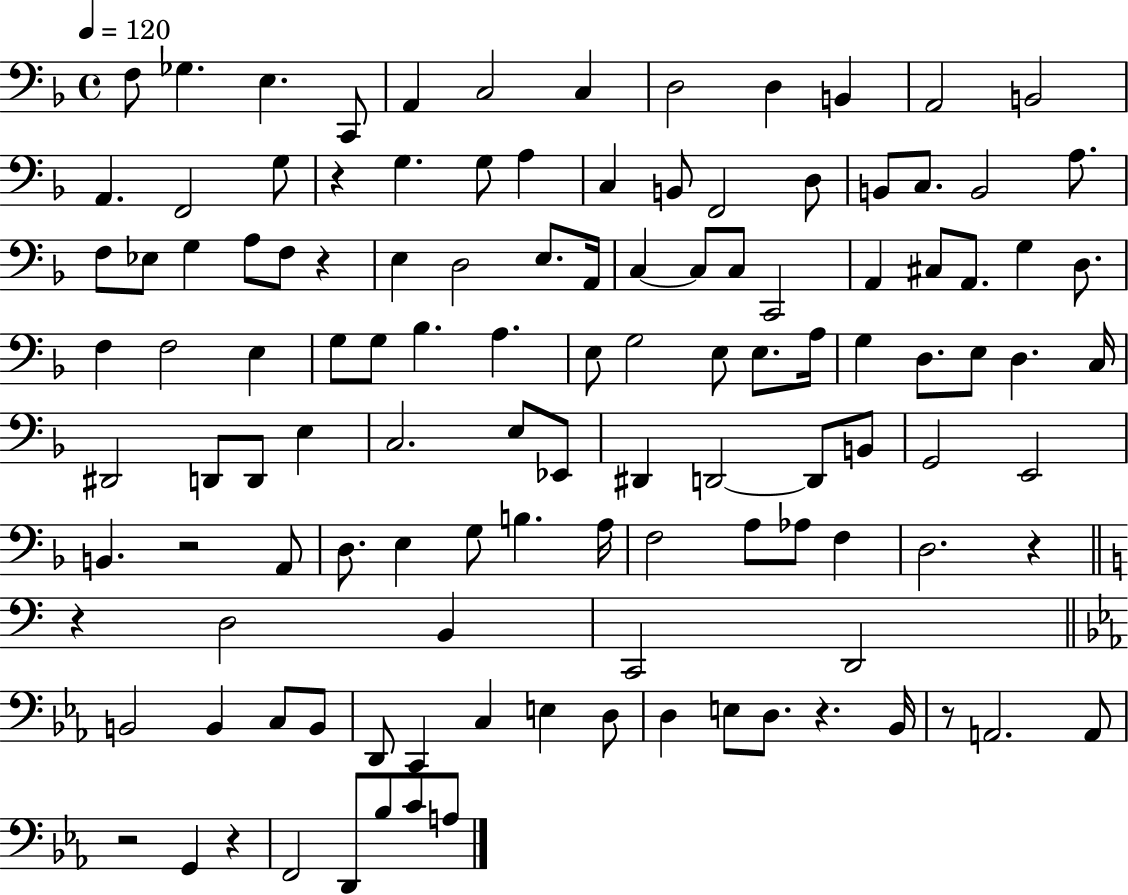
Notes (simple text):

F3/e Gb3/q. E3/q. C2/e A2/q C3/h C3/q D3/h D3/q B2/q A2/h B2/h A2/q. F2/h G3/e R/q G3/q. G3/e A3/q C3/q B2/e F2/h D3/e B2/e C3/e. B2/h A3/e. F3/e Eb3/e G3/q A3/e F3/e R/q E3/q D3/h E3/e. A2/s C3/q C3/e C3/e C2/h A2/q C#3/e A2/e. G3/q D3/e. F3/q F3/h E3/q G3/e G3/e Bb3/q. A3/q. E3/e G3/h E3/e E3/e. A3/s G3/q D3/e. E3/e D3/q. C3/s D#2/h D2/e D2/e E3/q C3/h. E3/e Eb2/e D#2/q D2/h D2/e B2/e G2/h E2/h B2/q. R/h A2/e D3/e. E3/q G3/e B3/q. A3/s F3/h A3/e Ab3/e F3/q D3/h. R/q R/q D3/h B2/q C2/h D2/h B2/h B2/q C3/e B2/e D2/e C2/q C3/q E3/q D3/e D3/q E3/e D3/e. R/q. Bb2/s R/e A2/h. A2/e R/h G2/q R/q F2/h D2/e Bb3/e C4/e A3/e